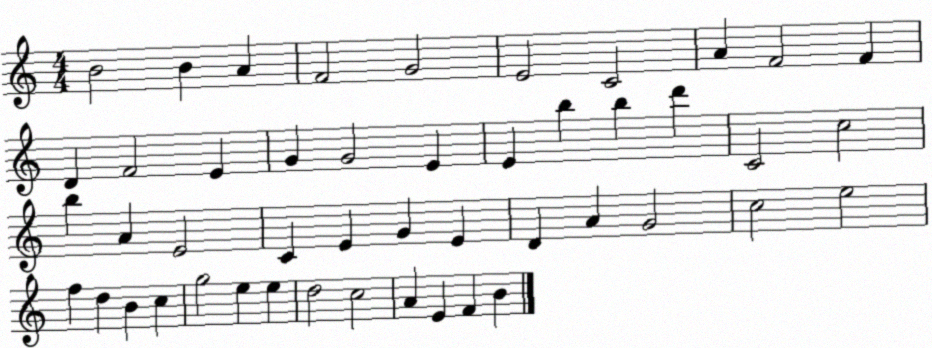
X:1
T:
M:4/4
L:1/8
K:C
B4 B2 A2 | F4 G4 | E4 C4 | A2 F4 F2 |
D2 F4 E2 | G2 G4 E2 | E2 b2 b2 d'2 | C4 c4 |
b2 A2 E4 | C2 E2 G2 E2 | D2 A2 G4 | c4 e4 |
f2 d2 B2 c2 | g4 e2 e2 | d4 c4 | A2 E2 F2 B2 |]